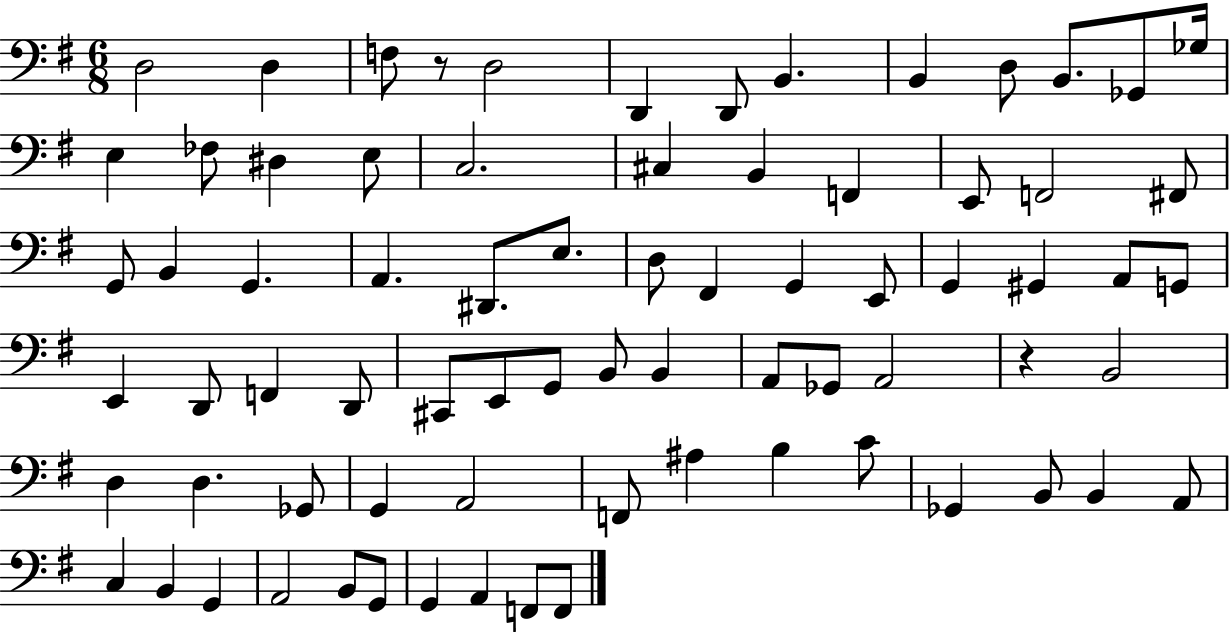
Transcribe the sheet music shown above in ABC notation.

X:1
T:
M:6/8
L:1/8
K:G clef=bass
D,4 D,2 | =F, z D,4 | D,,2 D,, B,,3 | B,,2 D, B,,3/2 _G,, _G,/2 |
E,2 _F, ^D,2 E, | C,6 | ^C,2 B,,2 =F,,2 | E,, =F,,4 ^F,, |
G,, B,,2 G,,3 | A,,3 ^D,,3/2 E,3/2 | D, F,,2 G,,2 E,, | G,,2 ^G,,2 A,, =G,, |
E,,2 D,, =F,,2 D,, | ^C,, E,, G,, B,, B,,2 | A,, _G,, A,,4 | z2 B,,4 |
D,2 D,3 _G,, | G,,2 A,,4 | =F,, ^A,2 B,2 C | _G,,2 B,, B,,2 A,, |
C,2 B,,2 G,,2 | A,,4 B,, G,, | G,,2 A,,2 =F,, =F,, |]